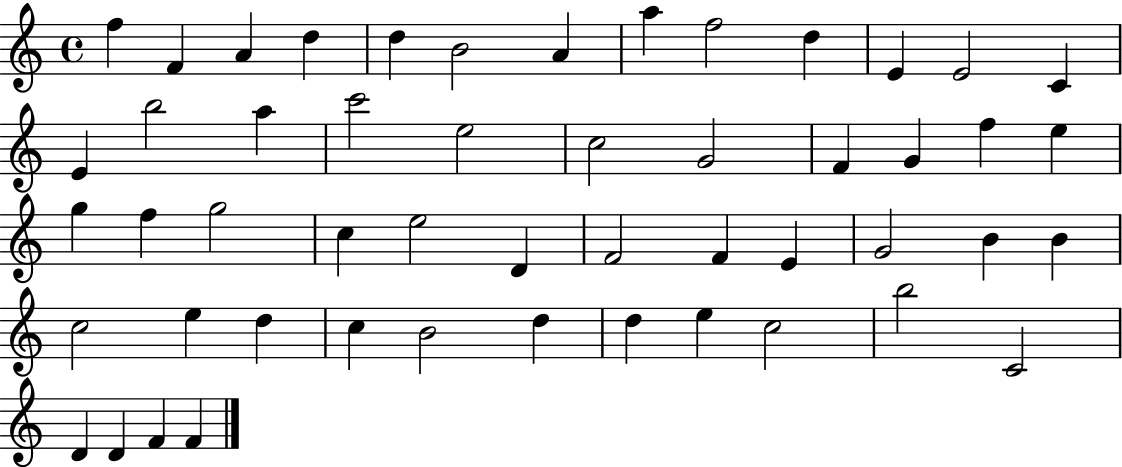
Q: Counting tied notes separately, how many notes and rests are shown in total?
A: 51